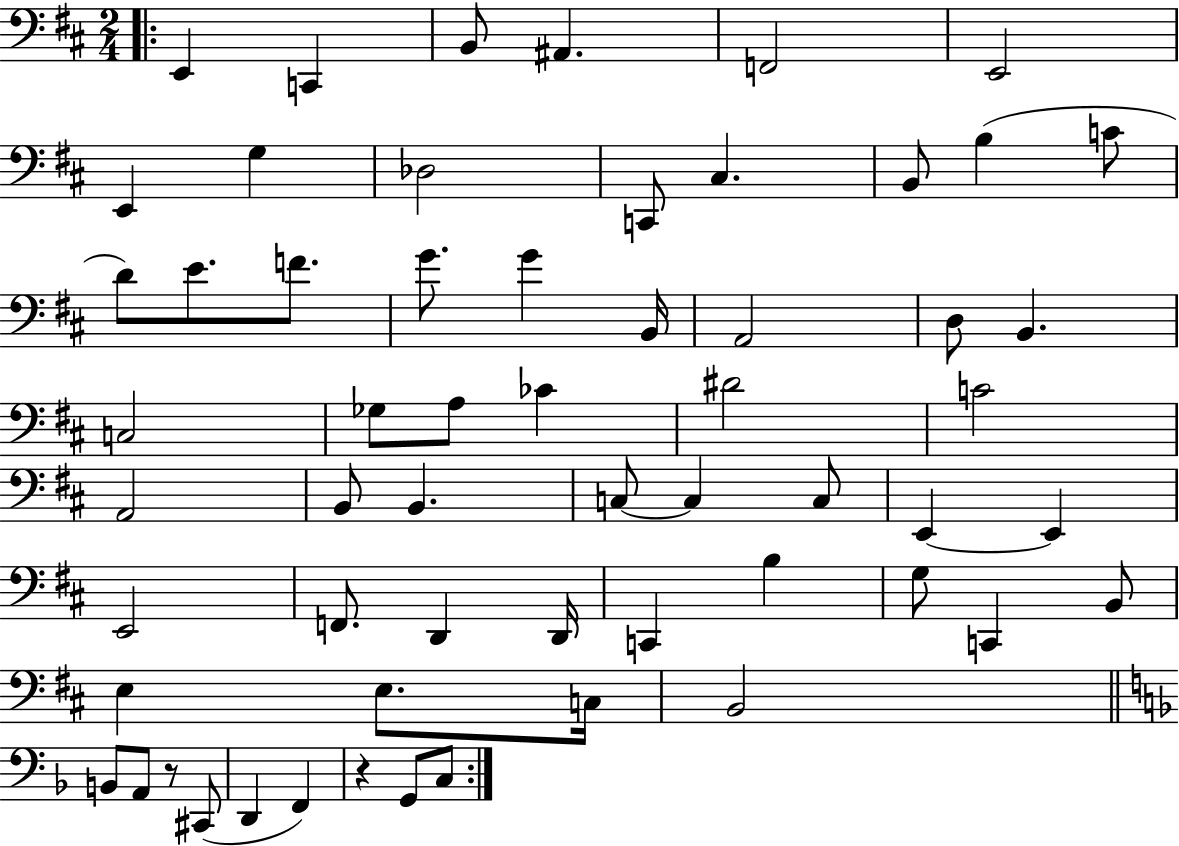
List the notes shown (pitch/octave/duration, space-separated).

E2/q C2/q B2/e A#2/q. F2/h E2/h E2/q G3/q Db3/h C2/e C#3/q. B2/e B3/q C4/e D4/e E4/e. F4/e. G4/e. G4/q B2/s A2/h D3/e B2/q. C3/h Gb3/e A3/e Cb4/q D#4/h C4/h A2/h B2/e B2/q. C3/e C3/q C3/e E2/q E2/q E2/h F2/e. D2/q D2/s C2/q B3/q G3/e C2/q B2/e E3/q E3/e. C3/s B2/h B2/e A2/e R/e C#2/e D2/q F2/q R/q G2/e C3/e